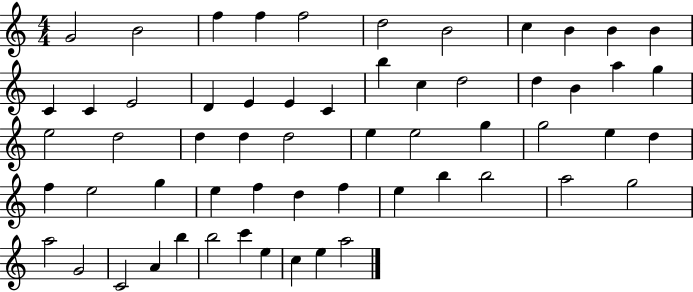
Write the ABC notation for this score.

X:1
T:
M:4/4
L:1/8
K:C
G4 B4 | f2 f2 f4 | d4 B4 | c2 B2 B2 B2 |
C2 C2 E4 | D2 E2 E2 C2 | b2 c2 d4 | d2 B2 a2 g2 |
e4 d4 | d2 d2 d4 | e2 e4 g2 | g4 e2 d2 |
f2 e4 g2 | e2 f2 d2 f2 | e2 b2 b4 | a4 g4 |
a4 G4 | C4 A2 b2 | b4 c'2 e2 | c2 e2 a4 |]